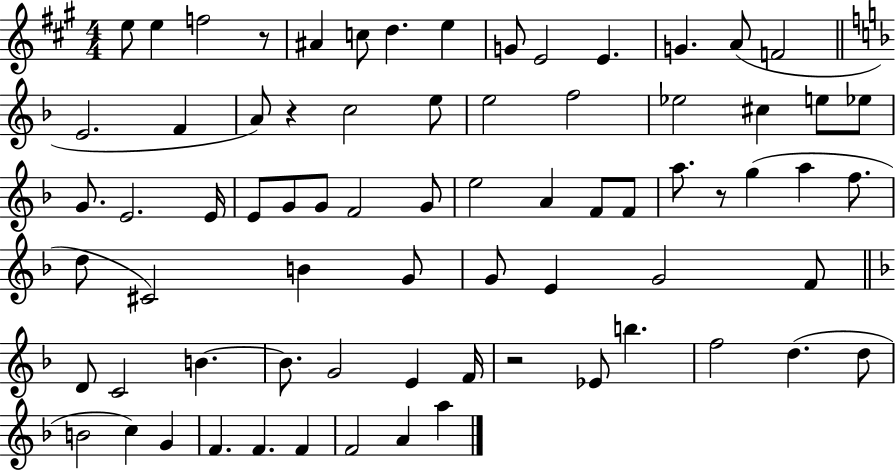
E5/e E5/q F5/h R/e A#4/q C5/e D5/q. E5/q G4/e E4/h E4/q. G4/q. A4/e F4/h E4/h. F4/q A4/e R/q C5/h E5/e E5/h F5/h Eb5/h C#5/q E5/e Eb5/e G4/e. E4/h. E4/s E4/e G4/e G4/e F4/h G4/e E5/h A4/q F4/e F4/e A5/e. R/e G5/q A5/q F5/e. D5/e C#4/h B4/q G4/e G4/e E4/q G4/h F4/e D4/e C4/h B4/q. B4/e. G4/h E4/q F4/s R/h Eb4/e B5/q. F5/h D5/q. D5/e B4/h C5/q G4/q F4/q. F4/q. F4/q F4/h A4/q A5/q